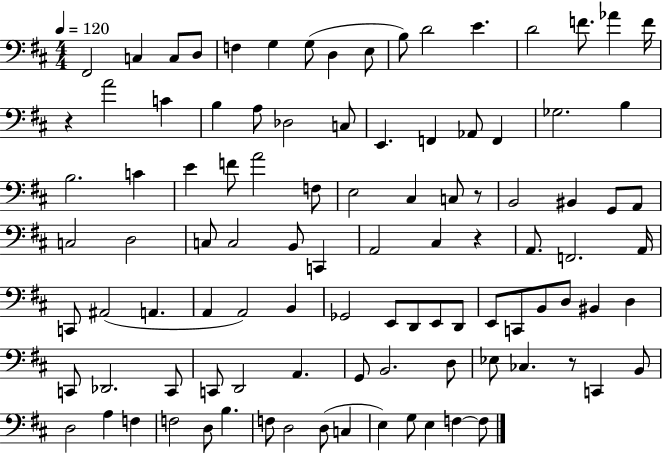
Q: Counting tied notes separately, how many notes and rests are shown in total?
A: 101